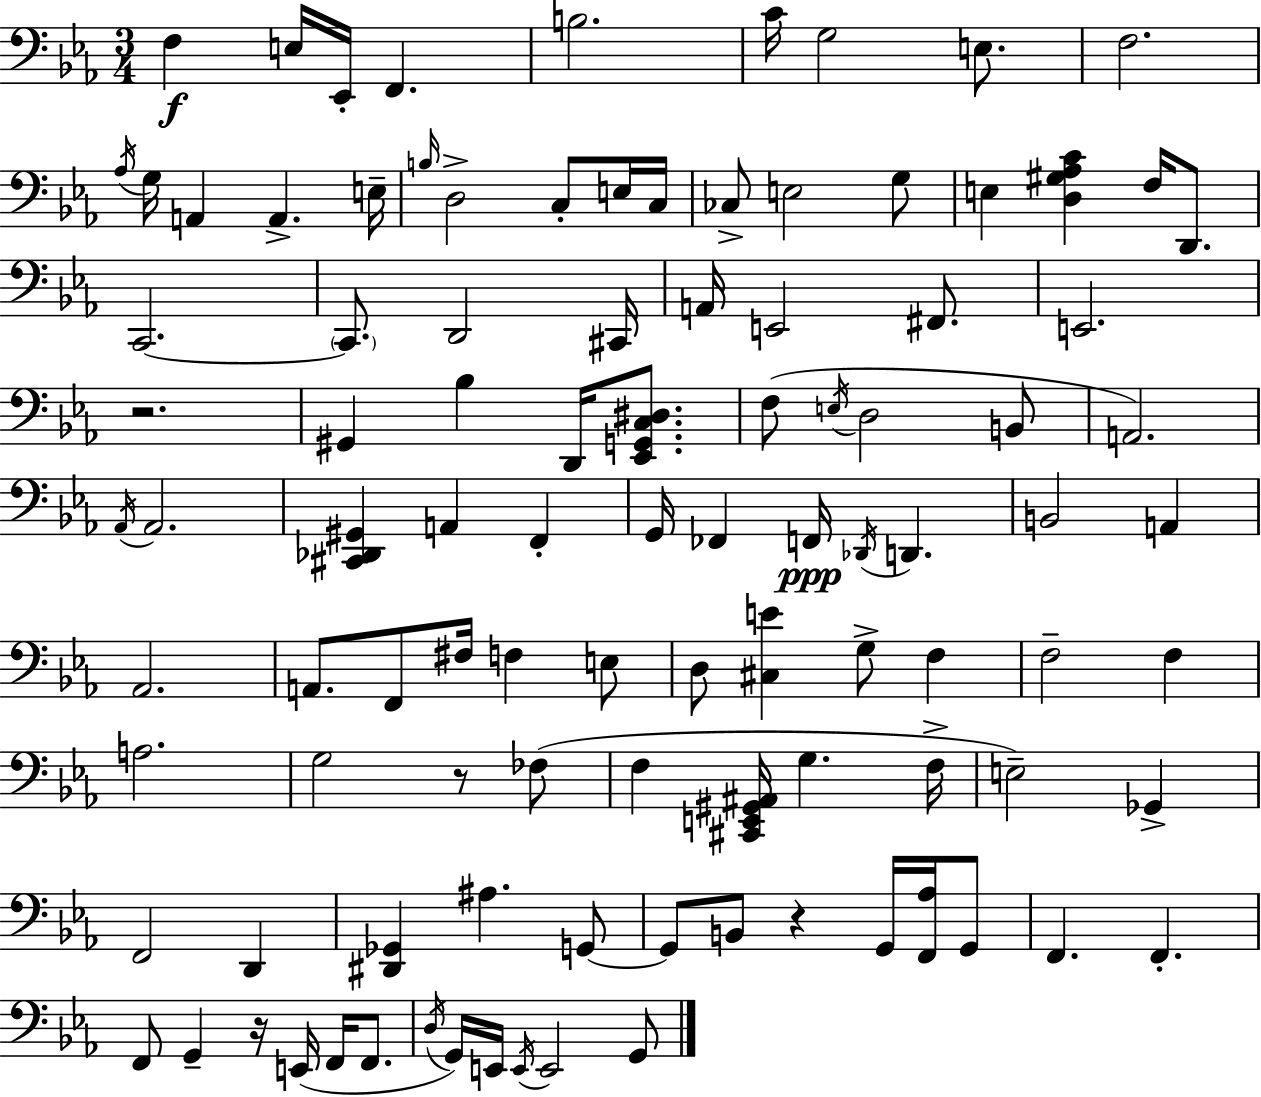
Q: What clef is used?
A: bass